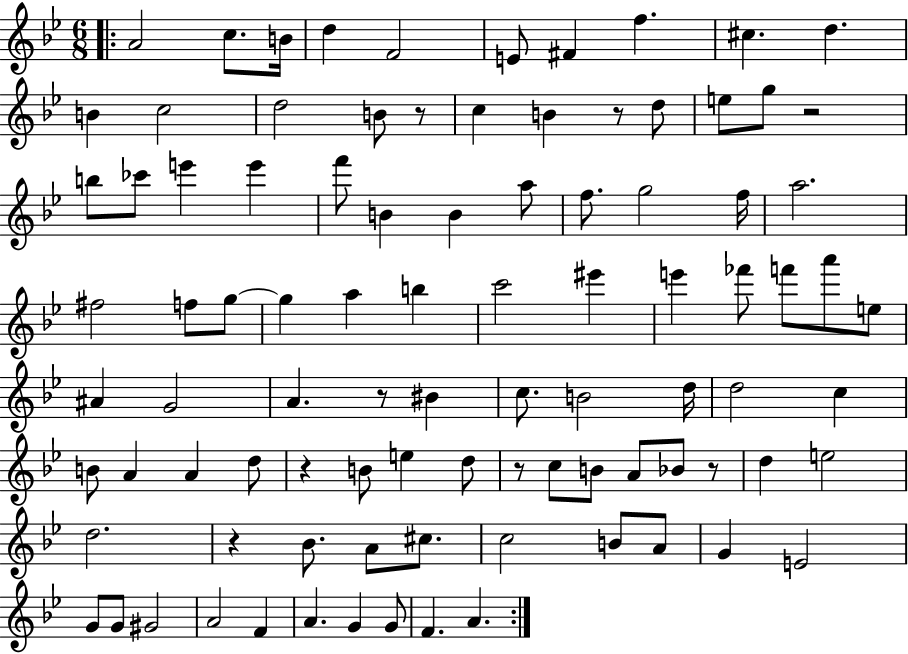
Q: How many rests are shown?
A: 8